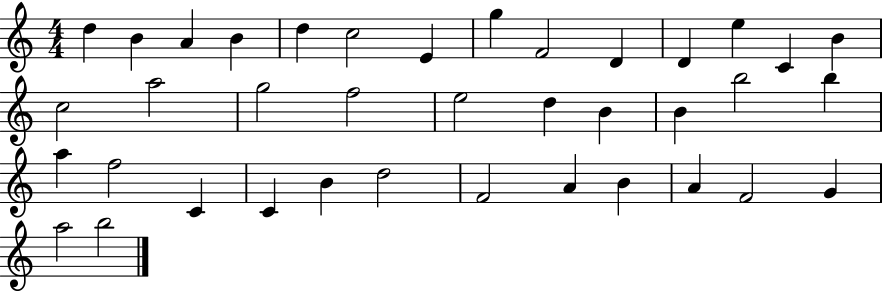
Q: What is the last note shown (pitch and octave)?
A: B5